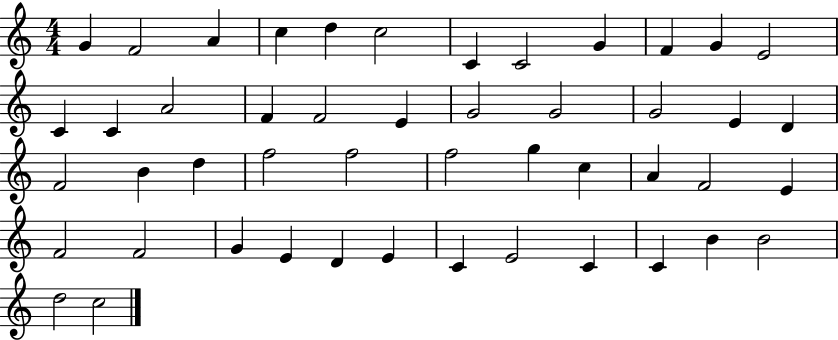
X:1
T:
M:4/4
L:1/8
K:C
G2 F4 A2 | c2 d2 c4 | C2 C4 G2 | F2 G2 E4 |
C2 C2 A4 | F2 F4 E2 | G4 G4 | G4 E2 D2 |
F4 B2 d2 | f4 f4 | f4 g2 c2 | A2 F4 E2 |
F4 F4 | G2 E2 D2 E2 | C2 E4 C2 | C2 B2 B4 |
d4 c4 |]